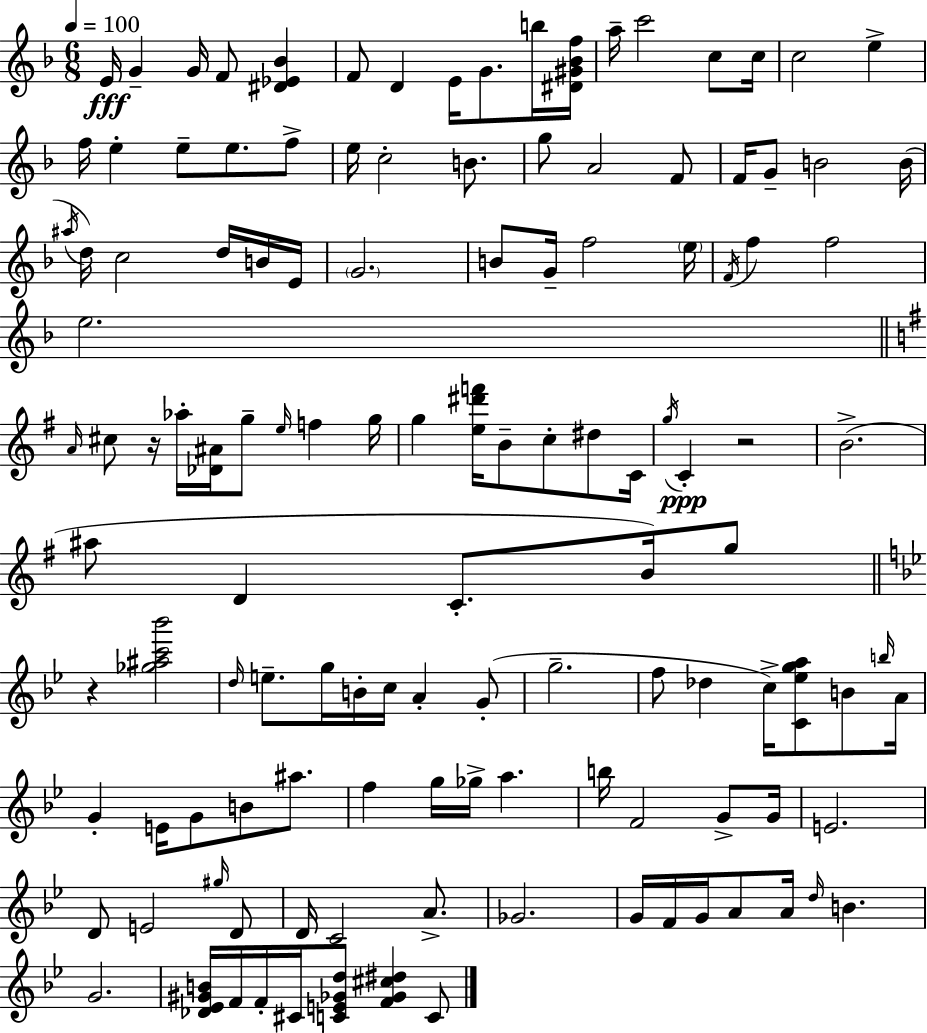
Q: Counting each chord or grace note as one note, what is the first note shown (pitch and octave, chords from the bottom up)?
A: E4